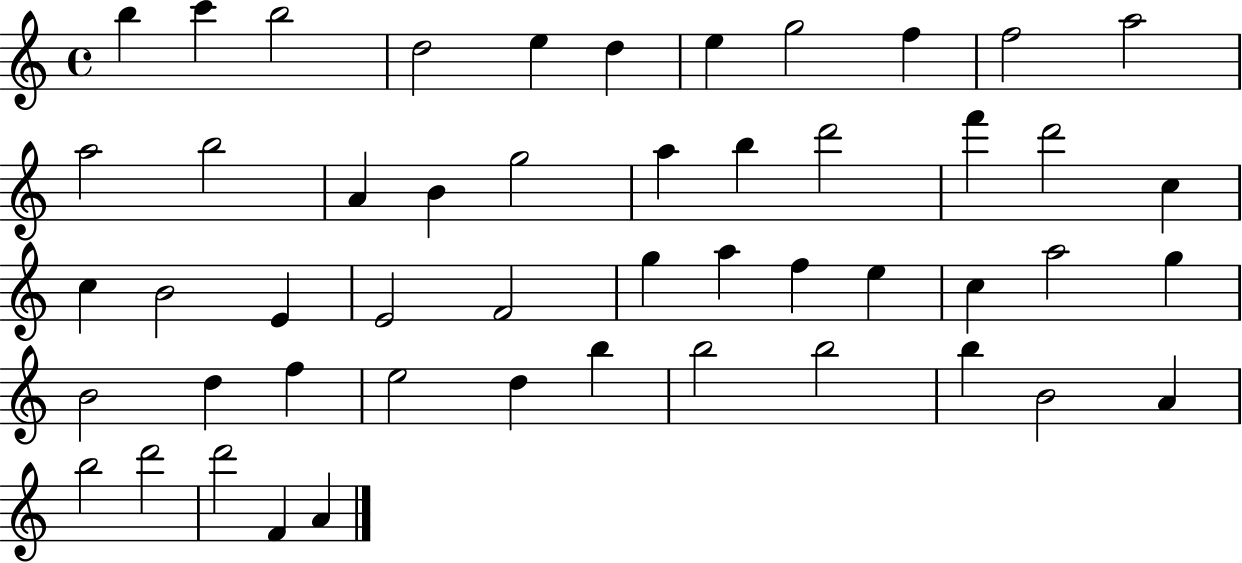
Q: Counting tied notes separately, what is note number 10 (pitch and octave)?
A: F5